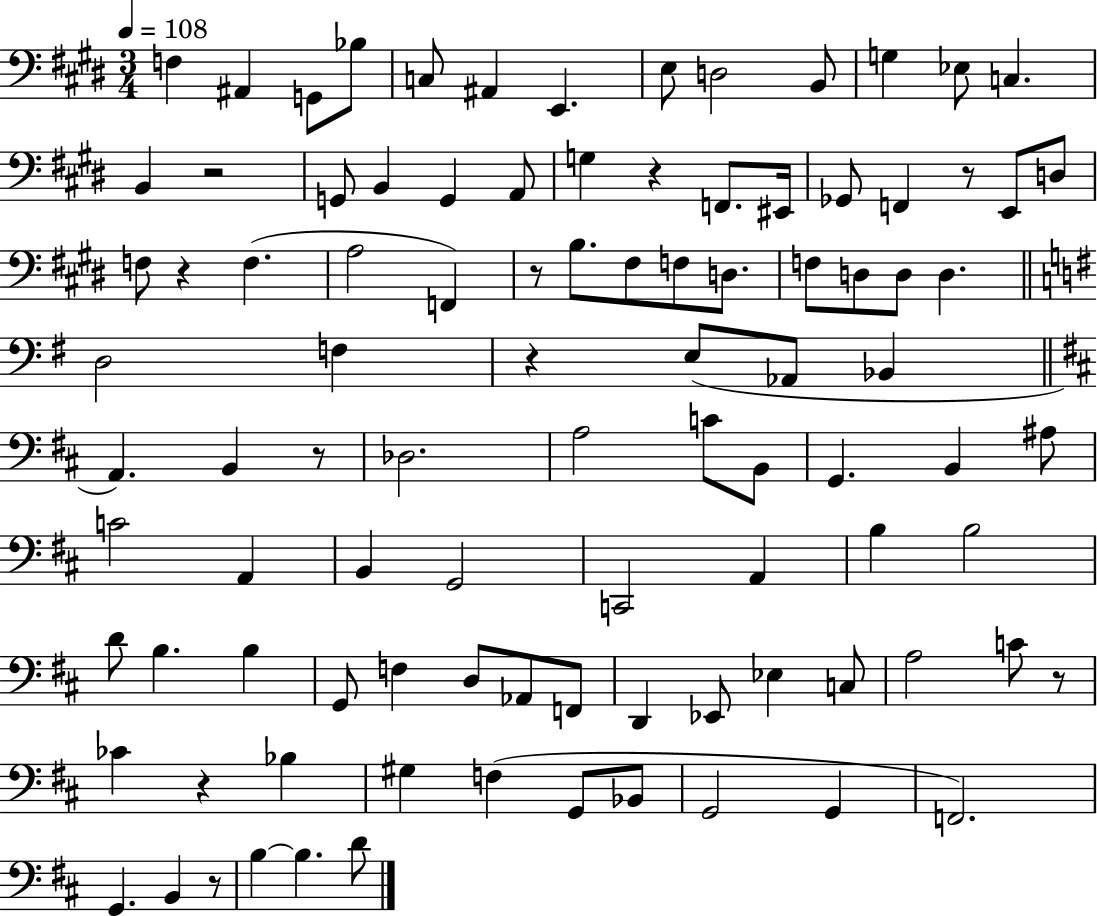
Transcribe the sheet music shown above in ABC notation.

X:1
T:
M:3/4
L:1/8
Q:1/4=108
K:E clef=bass
=F,2 ^A,,2 =G,, _B, | =C, ^A,,2 E,,3 | E, =D,4 B,, | =G,2 _E, =C,3 |
B,,2 z4 | =G,, B,,2 =G,,2 A,, | =G,2 z2 =F,,3/2 ^E,,/2 | _G,, =F,,2 z E,, =D, |
=F, z2 (=F,3 | A,4 =F,,2) | z B,3/2 F, =F, =D,3/2 | =F, =D, =D, =D,3 ||
K:G clef=bass
D,4 =F,2 | z2 (E, _A,, _B,,2 ||
K:Bm clef=bass
A,,3) B,,2 z | _D,6 | A,4 =C B,, | G,,3 B,,2 ^A, |
=C4 A,,2 | B,,2 G,,4 | =C,,4 A,,2 | B,2 B,4 |
D B,3 B,2 | G,, =F,2 D, _A,, =F,, | D,,2 _E,, _E,2 =C, | A,4 =C z |
_C2 z2 _B,2 | ^G,2 (=F,2 =G,, _B,, | G,,4 G,,2 | =F,,6) |
G,,3 B,,2 z | B,2- B,3 D |]